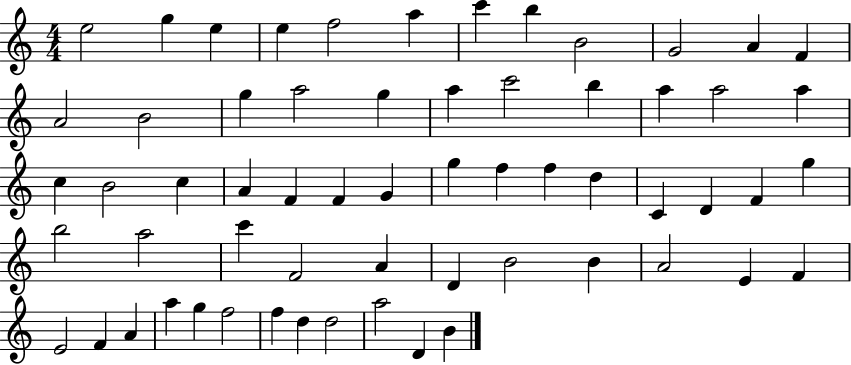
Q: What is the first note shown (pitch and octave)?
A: E5